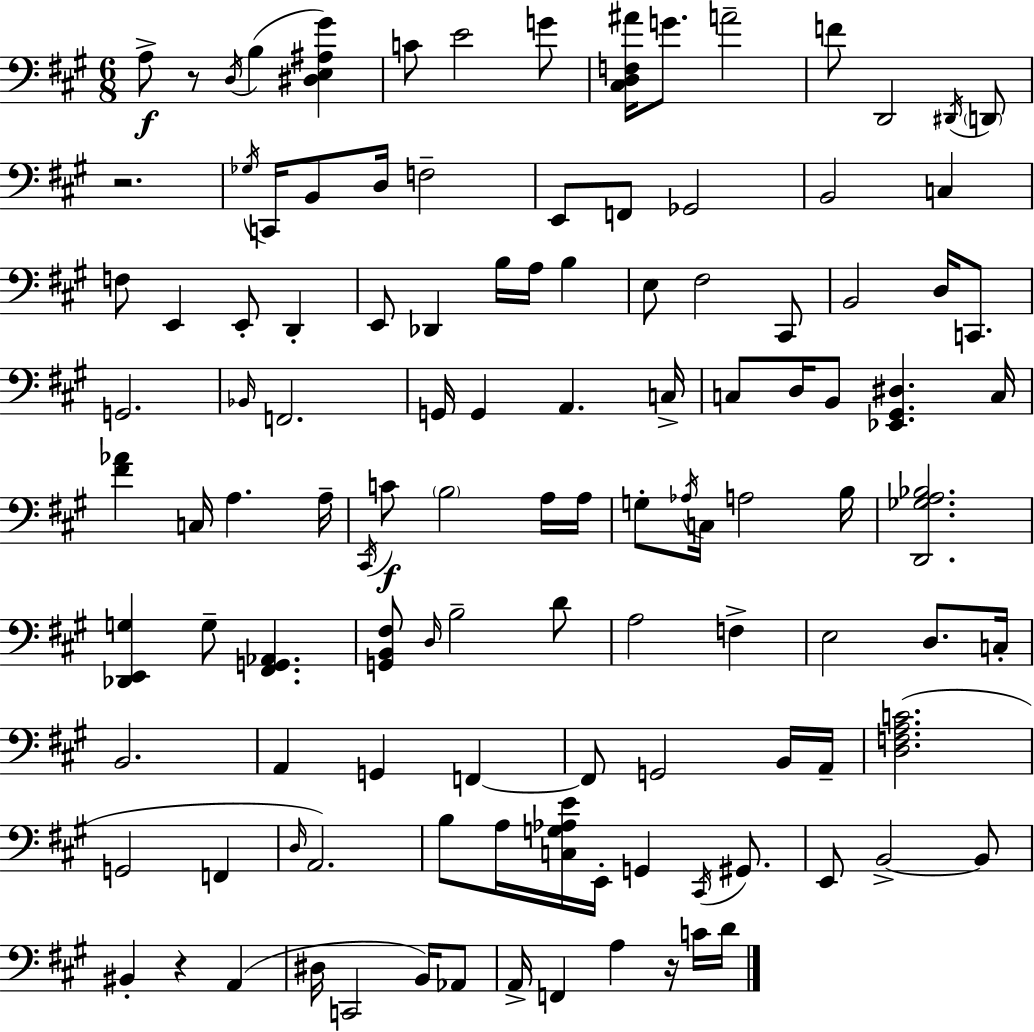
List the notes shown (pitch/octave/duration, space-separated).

A3/e R/e {D3/s} B3/q [D#3,E3,A#3,G#4]/q C4/e E4/h G4/e [C#3,D3,F3,A#4]/s G4/e. A4/h F4/e D2/h {D#2/s} D2/e R/h. {Gb3/s} C2/s B2/e D3/s F3/h E2/e F2/e Gb2/h B2/h C3/q F3/e E2/q E2/e D2/q E2/e Db2/q B3/s A3/s B3/q E3/e F#3/h C#2/e B2/h D3/s C2/e. G2/h. {Bb2/s} F2/h. G2/s G2/q A2/q. C3/s C3/e D3/s B2/e [Eb2,G#2,D#3]/q. C3/s [F#4,Ab4]/q C3/s A3/q. A3/s {C#2/s} C4/e B3/h A3/s A3/s G3/e {Ab3/s} C3/s A3/h B3/s [D2,Gb3,A3,Bb3]/h. [Db2,E2,G3]/q G3/e [F#2,G2,Ab2]/q. [G2,B2,F#3]/e {D3/s} B3/h D4/e A3/h F3/q E3/h D3/e. C3/s B2/h. A2/q G2/q F2/q F2/e G2/h B2/s A2/s [D3,F3,A3,C4]/h. G2/h F2/q {D3/s} A2/h. B3/e A3/s [C3,G3,Ab3,E4]/s E2/s G2/q {C#2/s} G#2/e. E2/e B2/h B2/e B#2/q R/q A2/q D#3/s C2/h B2/s Ab2/e A2/s F2/q A3/q R/s C4/s D4/s